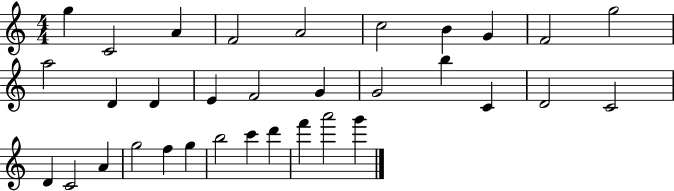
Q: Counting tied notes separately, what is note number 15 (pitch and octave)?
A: F4